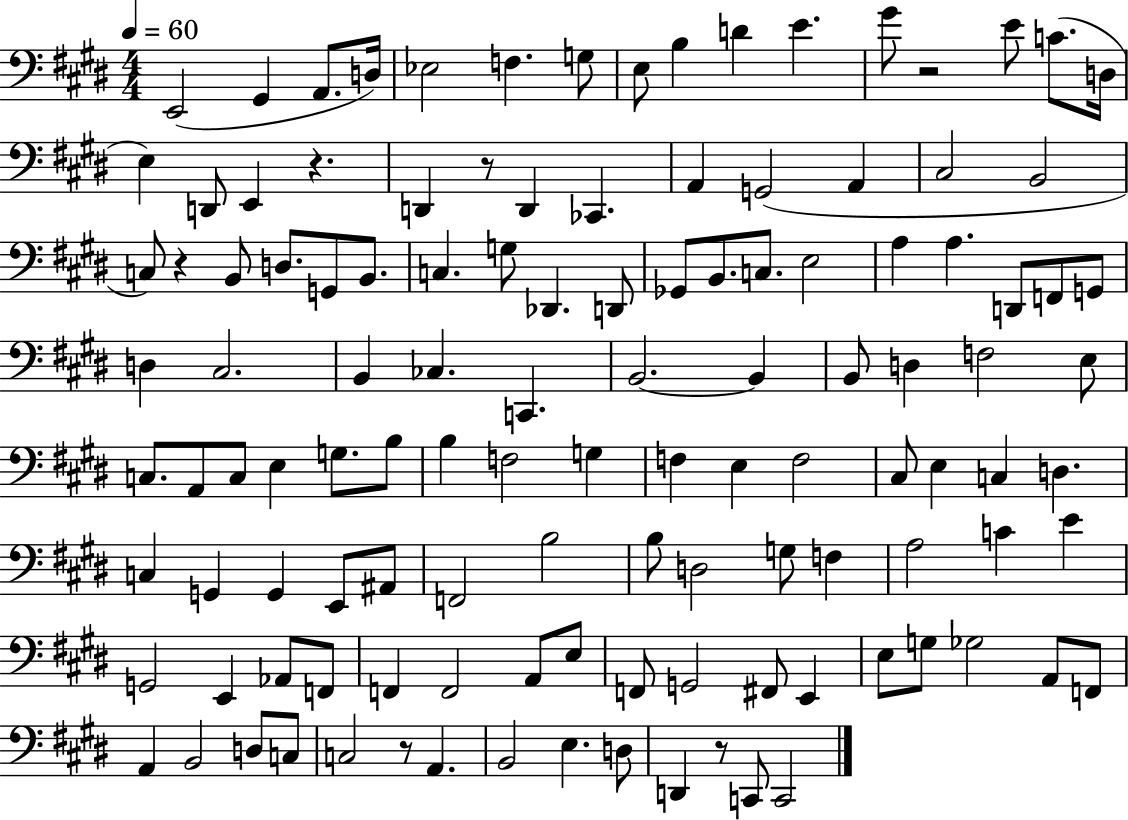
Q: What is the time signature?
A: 4/4